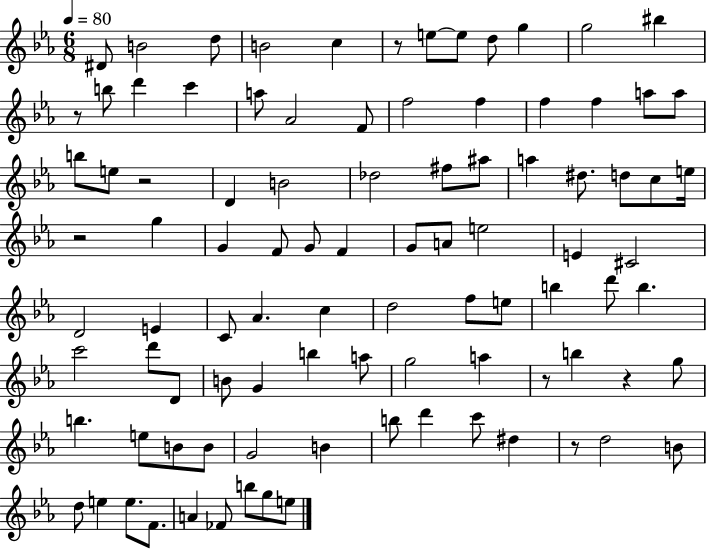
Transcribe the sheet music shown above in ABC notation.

X:1
T:
M:6/8
L:1/8
Q:1/4=80
K:Eb
^D =B4 =d | =B4 c2 | z =e- =e d g2 | g4 ^b2 |
z =b d'2 c'2 | =a _A4 F | f4 f2 | f2 f2 =a =a |
=b =e z4 | D2 =B4 | _d4 ^f ^a | =a2 ^d3/2 =d c =e/2 |
z4 g2 | G2 F G F2 | G =A =e4 | =E2 ^C4 |
D4 =E2 | C A3 c2 | d4 f =e | =b2 d' =b3 |
c'4 d' D | =B G2 =b2 =a | g4 =a2 | z =b2 z2 g |
=b3 =e =B =B | G4 =B2 | =b d'2 c' ^d2 | z d4 =B |
d =e2 =e3/2 F3/2 | =A2 _F =b g =e |]